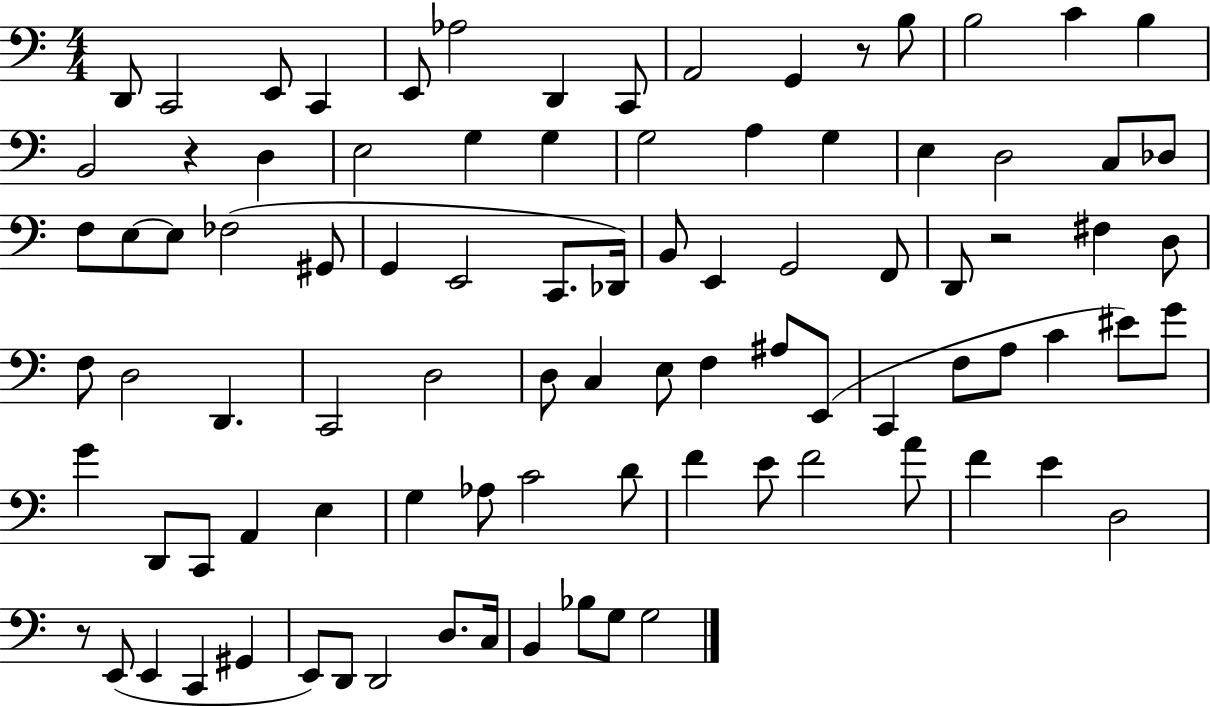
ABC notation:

X:1
T:
M:4/4
L:1/8
K:C clef=bass
D,, C,,4 E,, C,,2 | E,, _A,4 D,,2 C,, | A,,4 G,,2 z B, | B,4 C2 B,2 |
B,,4 z2 D,2 | E,4 G,2 G,2 | G,4 A,2 G,2 | E,2 D,4 C, _D, |
F, E,- E, (_F,4 ^G,, | G,,2 E,,4 C,,3/2 _D,,/2) | B,, E,,2 G,,4 F,, | D,, z4 ^F,2 D, |
F, D,4 D,,3 | C,,4 D,4 | D, C,2 E, F,2 ^A, (E,, | C,,2 F, A, C2 ^E) G |
G2 D,, C,, A,,2 E,2 | G,2 _A, C4 D | F2 E F4 A | F2 E2 D,4 |
z (E,, E,,2 C,,2 ^G,,2 | E,,) D,, D,,4 D,3/2 C,/2 | B,,2 _B, G, G,4 |]